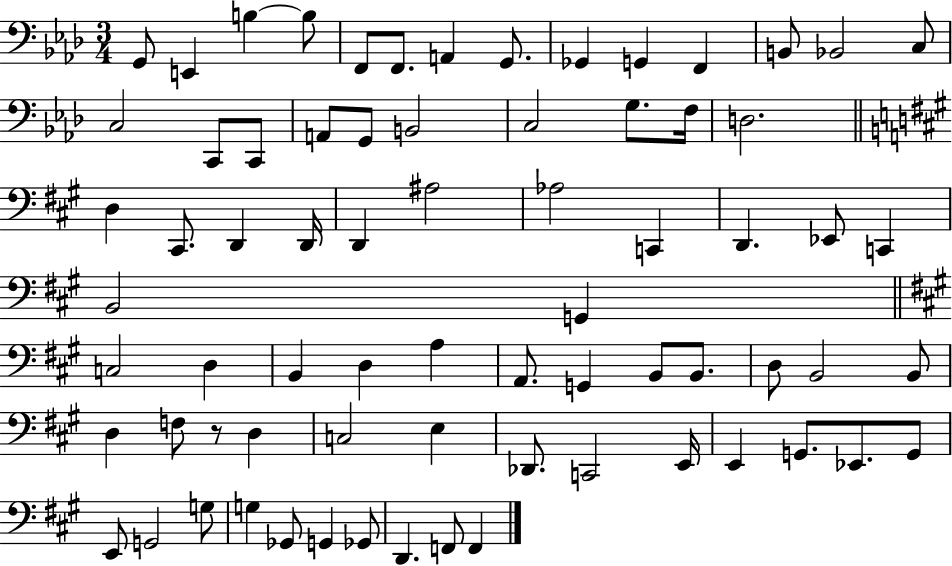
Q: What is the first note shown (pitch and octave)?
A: G2